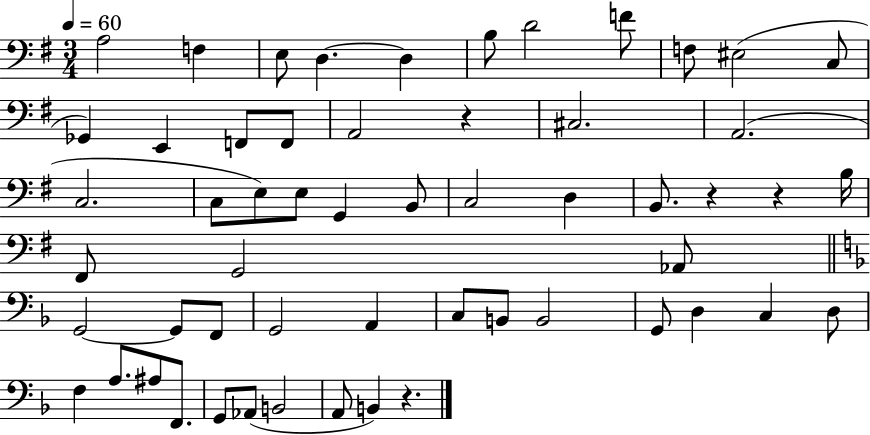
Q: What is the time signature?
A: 3/4